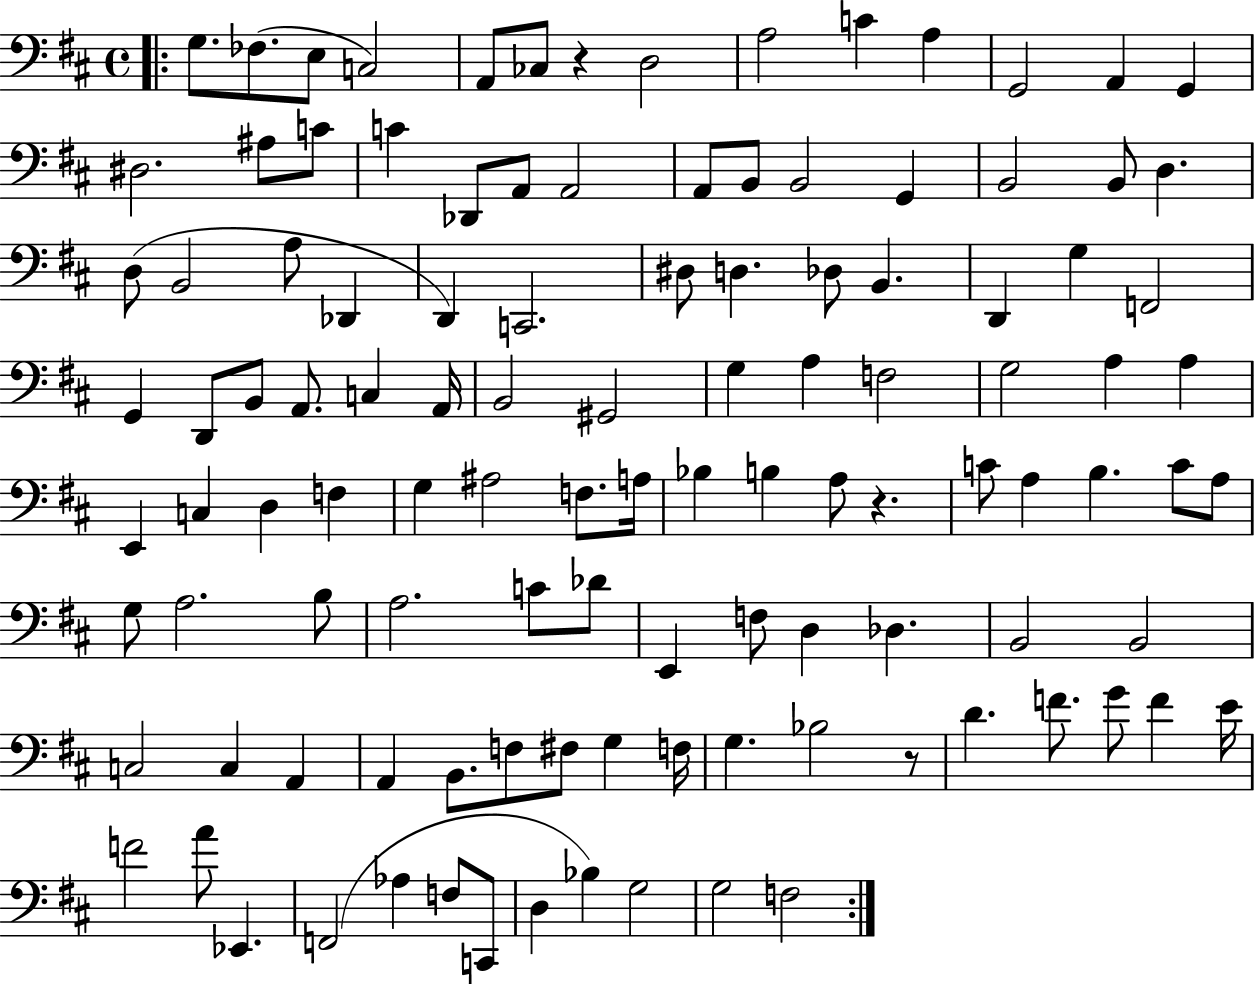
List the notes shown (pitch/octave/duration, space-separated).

G3/e. Fb3/e. E3/e C3/h A2/e Cb3/e R/q D3/h A3/h C4/q A3/q G2/h A2/q G2/q D#3/h. A#3/e C4/e C4/q Db2/e A2/e A2/h A2/e B2/e B2/h G2/q B2/h B2/e D3/q. D3/e B2/h A3/e Db2/q D2/q C2/h. D#3/e D3/q. Db3/e B2/q. D2/q G3/q F2/h G2/q D2/e B2/e A2/e. C3/q A2/s B2/h G#2/h G3/q A3/q F3/h G3/h A3/q A3/q E2/q C3/q D3/q F3/q G3/q A#3/h F3/e. A3/s Bb3/q B3/q A3/e R/q. C4/e A3/q B3/q. C4/e A3/e G3/e A3/h. B3/e A3/h. C4/e Db4/e E2/q F3/e D3/q Db3/q. B2/h B2/h C3/h C3/q A2/q A2/q B2/e. F3/e F#3/e G3/q F3/s G3/q. Bb3/h R/e D4/q. F4/e. G4/e F4/q E4/s F4/h A4/e Eb2/q. F2/h Ab3/q F3/e C2/e D3/q Bb3/q G3/h G3/h F3/h